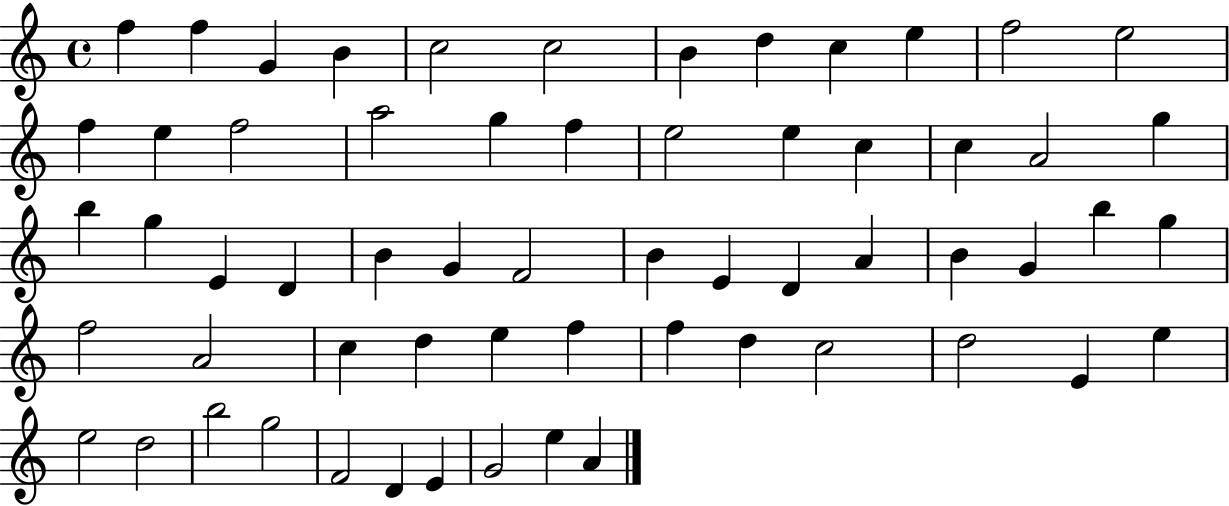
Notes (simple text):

F5/q F5/q G4/q B4/q C5/h C5/h B4/q D5/q C5/q E5/q F5/h E5/h F5/q E5/q F5/h A5/h G5/q F5/q E5/h E5/q C5/q C5/q A4/h G5/q B5/q G5/q E4/q D4/q B4/q G4/q F4/h B4/q E4/q D4/q A4/q B4/q G4/q B5/q G5/q F5/h A4/h C5/q D5/q E5/q F5/q F5/q D5/q C5/h D5/h E4/q E5/q E5/h D5/h B5/h G5/h F4/h D4/q E4/q G4/h E5/q A4/q